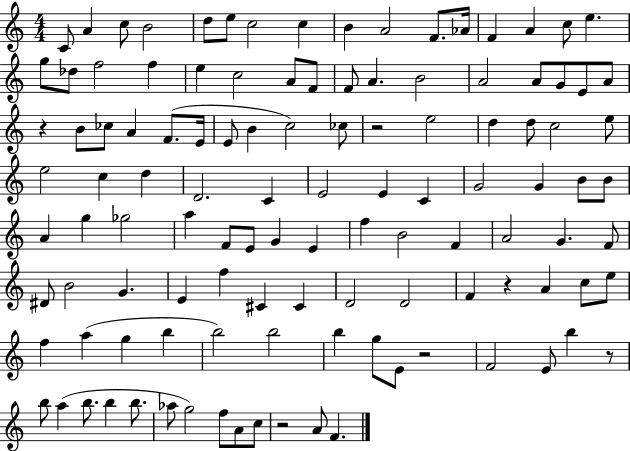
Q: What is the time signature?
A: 4/4